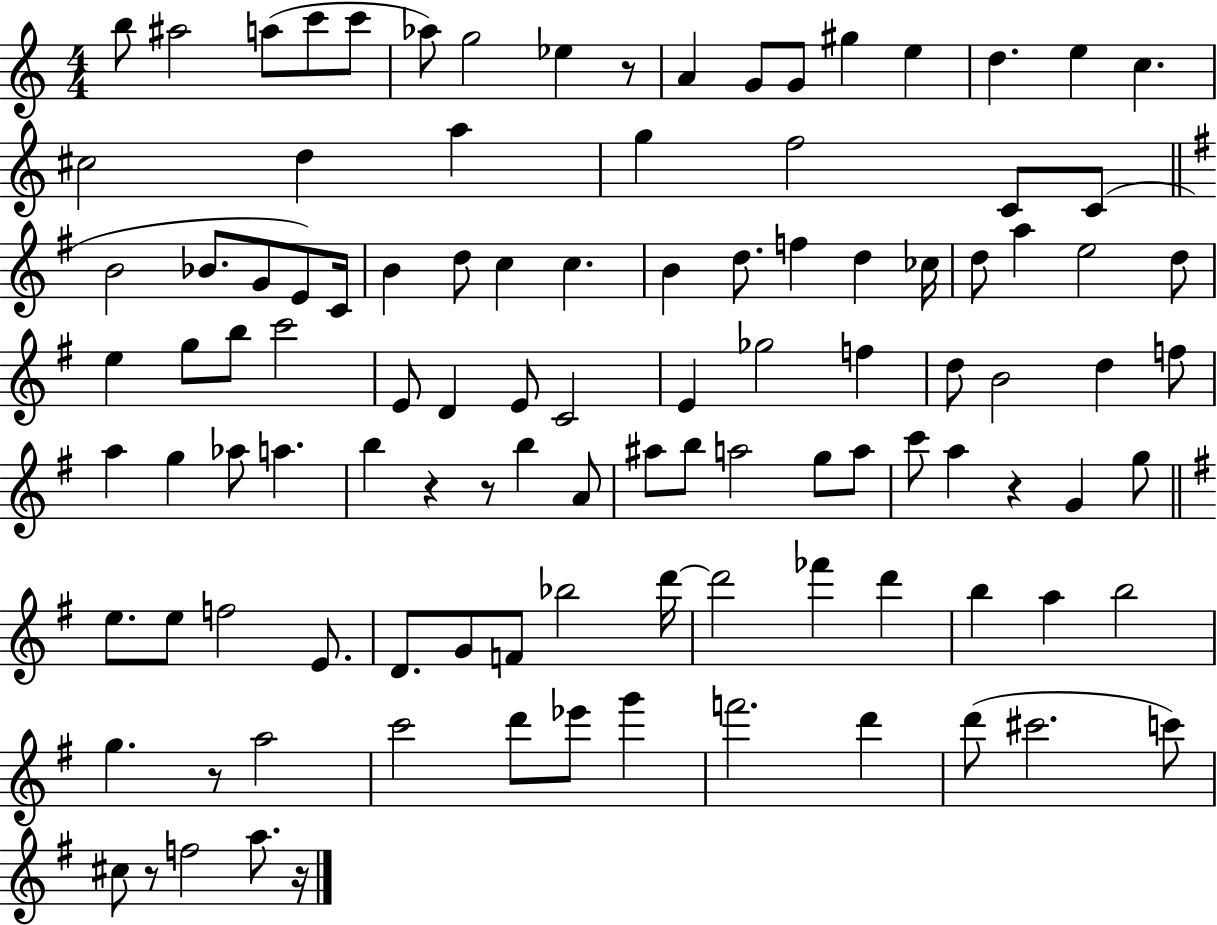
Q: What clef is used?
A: treble